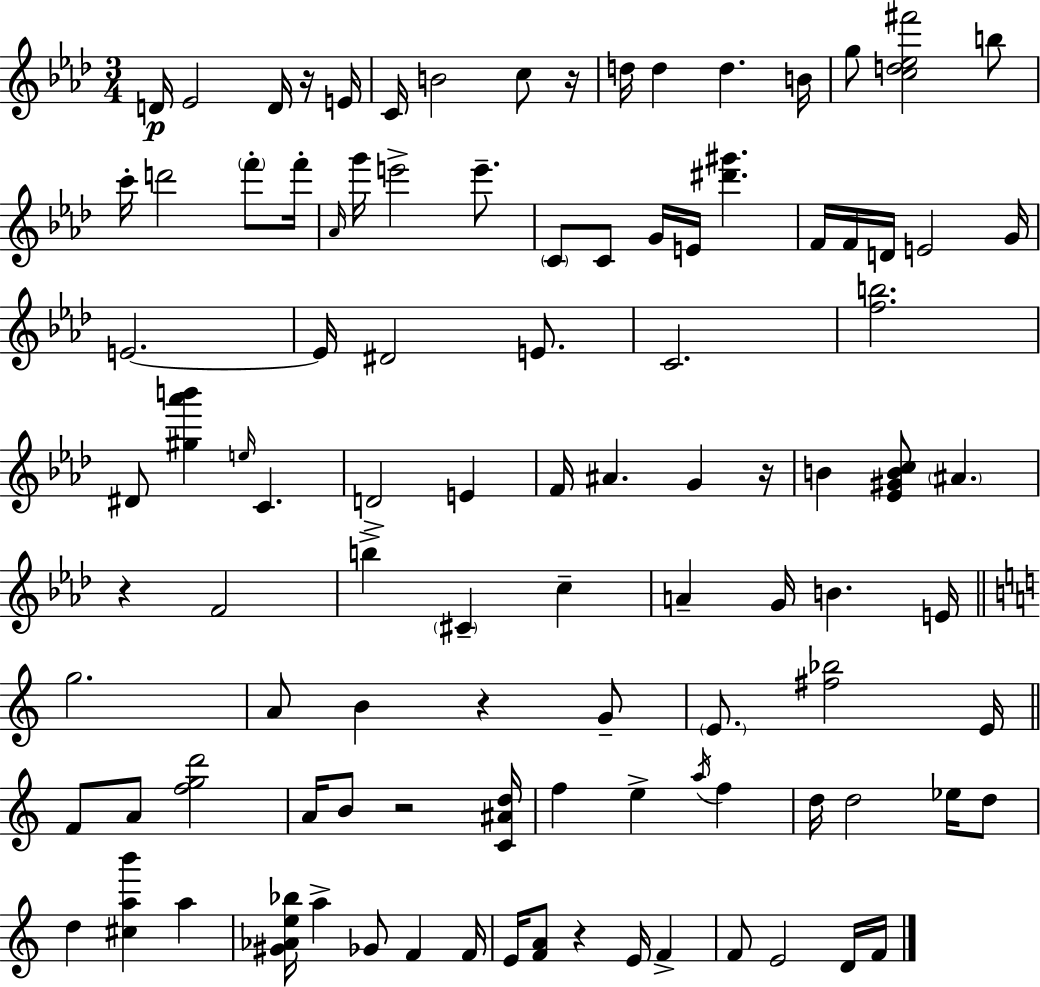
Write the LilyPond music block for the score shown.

{
  \clef treble
  \numericTimeSignature
  \time 3/4
  \key f \minor
  d'16\p ees'2 d'16 r16 e'16 | c'16 b'2 c''8 r16 | d''16 d''4 d''4. b'16 | g''8 <c'' d'' ees'' fis'''>2 b''8 | \break c'''16-. d'''2 \parenthesize f'''8-. f'''16-. | \grace { aes'16 } g'''16 e'''2-> e'''8.-- | \parenthesize c'8 c'8 g'16 e'16 <dis''' gis'''>4. | f'16 f'16 d'16 e'2 g'16 | \break e'2.~ | e'16 dis'2 e'8. | c'2. | <f'' b''>2. | \break dis'8 <gis'' aes''' b'''>4 \grace { e''16 } c'4. | d'2-> e'4 | f'16 ais'4. g'4 r16 | b'4 <ees' gis' b' c''>8 \parenthesize ais'4. | \break r4 f'2 | b''4-> \parenthesize cis'4-- c''4-- | a'4-- g'16 b'4. e'16 | \bar "||" \break \key c \major g''2. | a'8 b'4 r4 g'8-- | \parenthesize e'8. <fis'' bes''>2 e'16 | \bar "||" \break \key a \minor f'8 a'8 <f'' g'' d'''>2 | a'16 b'8 r2 <c' ais' d''>16 | f''4 e''4-> \acciaccatura { a''16 } f''4 | d''16 d''2 ees''16 d''8 | \break d''4 <cis'' a'' b'''>4 a''4 | <gis' aes' e'' bes''>16 a''4-> ges'8 f'4 f'16 | e'16 <f' a'>8 r4 e'16 f'4-> | f'8 e'2 d'16 f'16 | \break \bar "|."
}